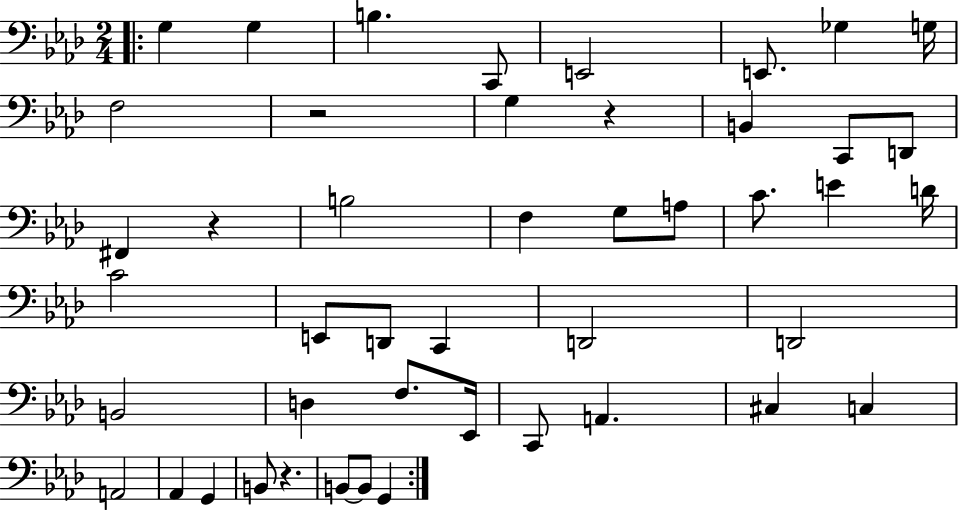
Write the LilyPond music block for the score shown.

{
  \clef bass
  \numericTimeSignature
  \time 2/4
  \key aes \major
  \repeat volta 2 { \bar ".|:" g4 g4 | b4. c,8 | e,2 | e,8. ges4 g16 | \break f2 | r2 | g4 r4 | b,4 c,8 d,8 | \break fis,4 r4 | b2 | f4 g8 a8 | c'8. e'4 d'16 | \break c'2 | e,8 d,8 c,4 | d,2 | d,2 | \break b,2 | d4 f8. ees,16 | c,8 a,4. | cis4 c4 | \break a,2 | aes,4 g,4 | b,8 r4. | b,8~ b,8 g,4 | \break }
}